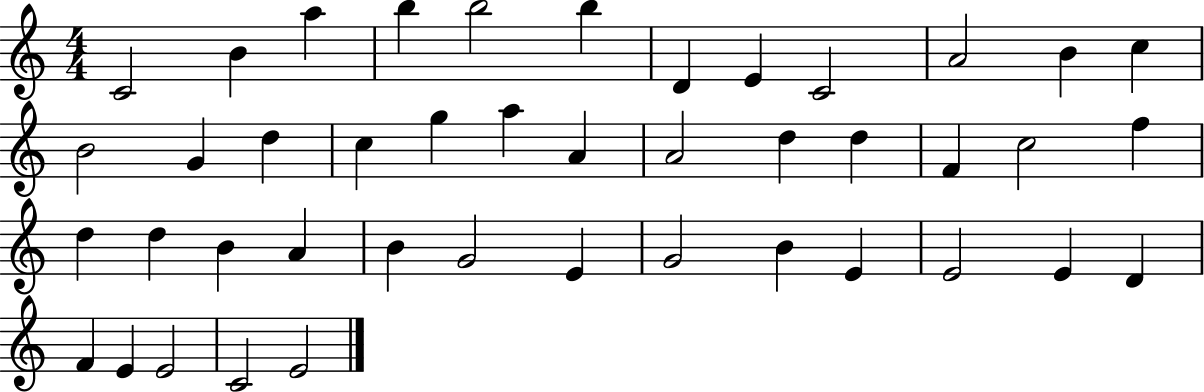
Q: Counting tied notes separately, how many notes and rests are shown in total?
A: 43